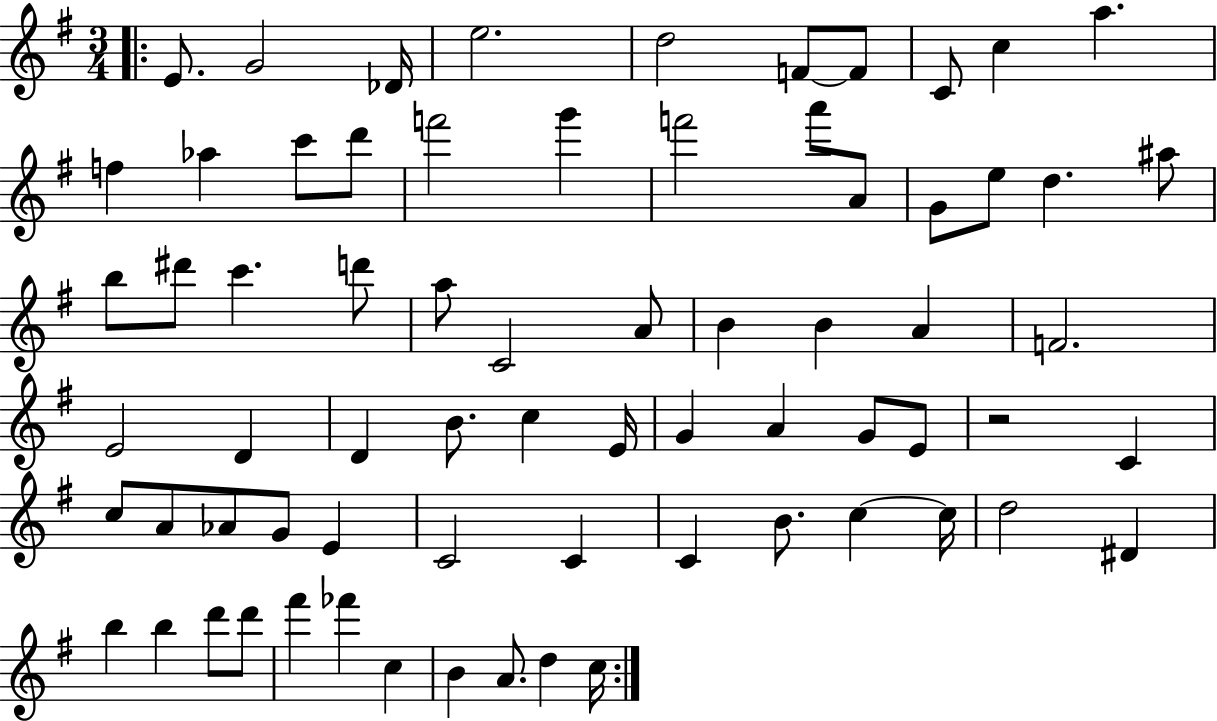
X:1
T:
M:3/4
L:1/8
K:G
|: E3/2 G4 _D/2 | e6 | d4 =F- =F | C c2 a3 |
=f2 _a2 c' d' | =f'4 g'2 | =f'4 a' A | G e d3 ^a |
b ^d' c'3 =d' | a C4 A | B2 B2 A2 | =F6 |
E4 D2 | D2 B3/2 c2 E/2 | G2 A2 G E | z4 C2 |
c A _A G E2 | C4 C2 | C2 B3/2 c2- c/2 | d4 ^D2 |
b2 b2 d' d' | f'2 _f'2 c2 | B2 A3/2 d2 c/2 :|